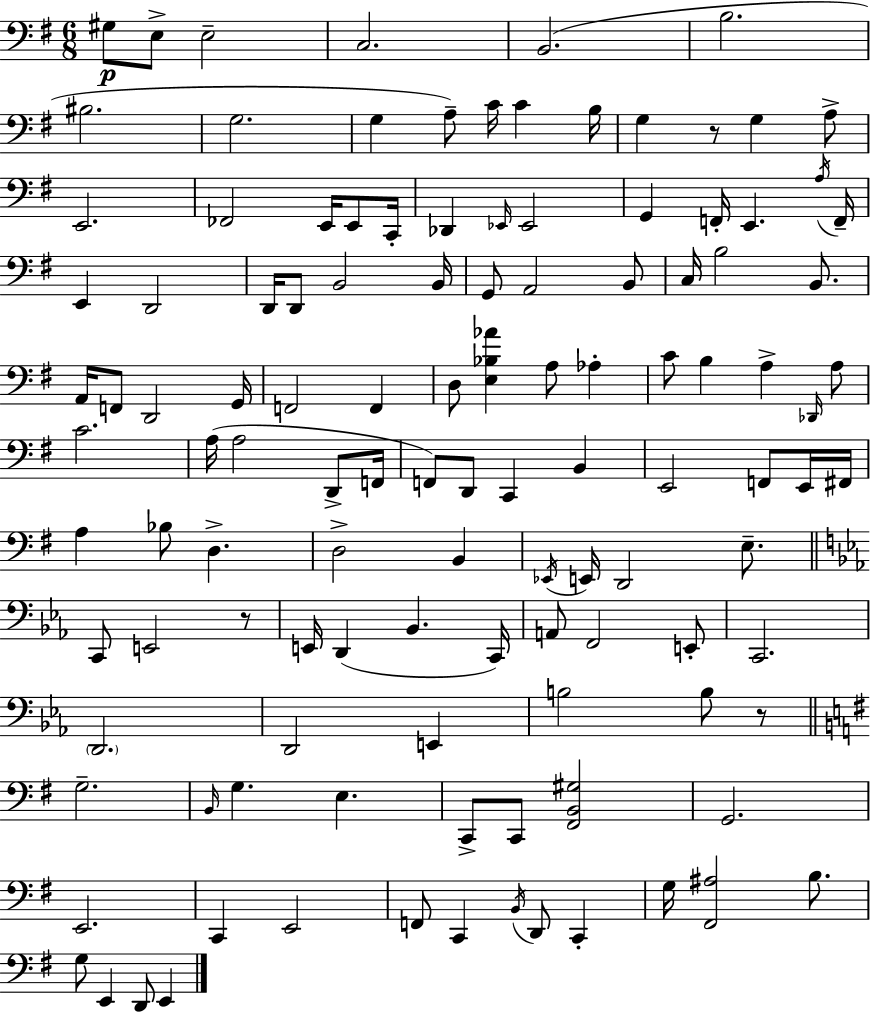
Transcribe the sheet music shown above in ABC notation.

X:1
T:
M:6/8
L:1/8
K:G clef=bass
!p!^G, !accent!E, !tenuto!E,4 | C,6 | (B,,6 | B,6 |
^B,6 | G,6 | G,2 !tenuto!A,) C/2 C2 B,/2 | G,2 z G,2 !accent!A, |
E,,6 | _F,,4 E,,/2 E,, .C,,/2 | _D,,2 {_E,,/2} _E,,4 | G,,2 .=F,,/2 E,,3 {/A,/2} !tenuto!=F,,/2 |
E,,2 D,,4 | D,,/2 D,, B,,4 B,,/2 | G,, A,,4 B,, | C,/2 B,4 B,,3/2 |
A,,/2 =F,, D,,4 G,,/2 | =F,,4 =F,,2 | D, [E,_B,_A]2 =A, ._A,2 | C B,2 !accent!A,2 {_D,,/2} A, |
C6 | (A,/2 A,4 !accent!D,, =F,,/2 | =F,,) D,, C,,2 B,,2 | E,,4 =F,, E,,/2 ^F,,/2 |
A,2 _B, !accent!D,3 | !accent!D,4 B,,2 | {/_E,,/2} =E,,/2 D,,4 !tenuto!=E,3/2 ||
K:Cm clef=bass
C,, =E,,4 z | =E,,/2 (D,,2 B,,3 C,,/2) | =A,, F,,4 .=E,, | C,,6 |
D,,6 | D,,4 =E,,2 | =B,4 =B, z ||
K:Em clef=bass
!tenuto!G,6 | {B,,/2} G,3 E,3 | !accent!C,, C,, [F,,B,,^G,]4 | G,,6 |
E,,6 | C,,2 E,,4 | =F,, C,,2 {/B,,/2} D,, .C,,2 | G,/2 [F,,^A,]4 B,3/2 |
G, E,,2 D,, E,,2 |]